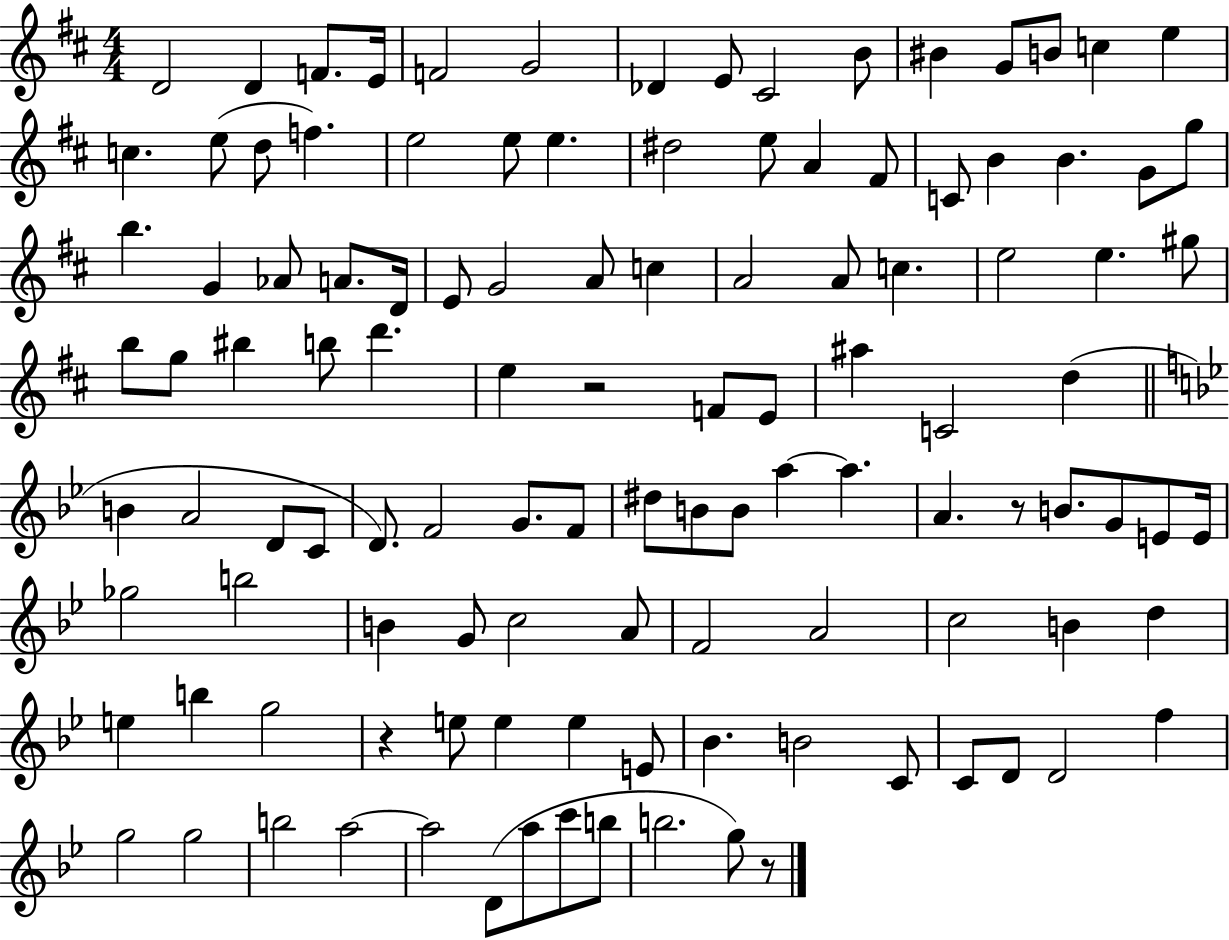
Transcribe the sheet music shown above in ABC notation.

X:1
T:
M:4/4
L:1/8
K:D
D4 D2 =F3/2 E/2 | =F4 G4 | _D2 E C4 B | ^B2 G =B =c2 e2 |
=c3 (e d =f3) | e4 e e3 | ^d4 e A2 F | =C B2 B3 G g |
b3 G2 _A =A3/2 D/2 | E G4 A =c2 | A4 A =c3 | e4 e3 ^g |
b g ^b2 =b d'3 | e2 z4 =F E | ^a2 =C4 (d2 ||
K:Gm
=B2 A4 D C | D3/2) F4 G3/2 F | ^d =B =B a2- a3 | A3 z =B3/2 G =E =E/2 |
_g4 =b4 | =B2 G c4 A | F4 A4 | c4 =B2 d2 |
=e2 =b2 g4 | z2 =e =e2 =e2 =E | B3 =B4 C | C D D4 f2 |
g4 g4 | =b4 a4- | a4 (D a c' =b | =b6 g) z |]